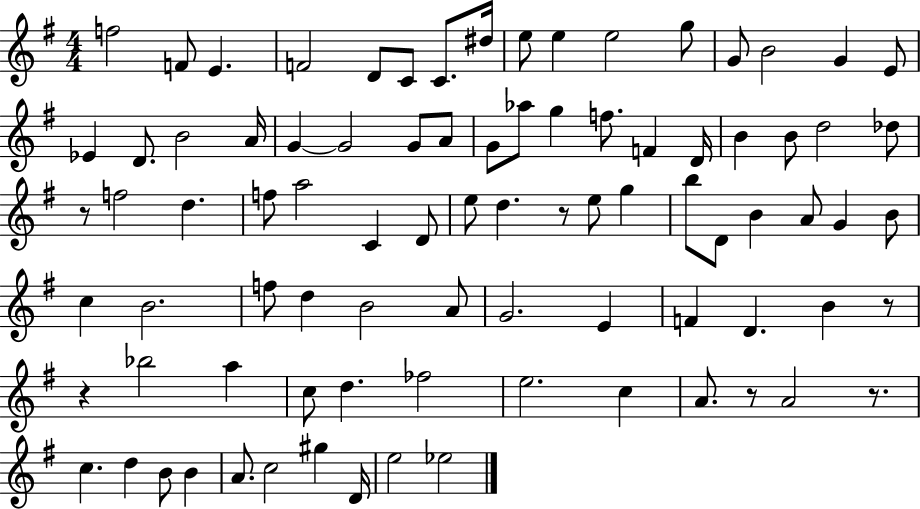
F5/h F4/e E4/q. F4/h D4/e C4/e C4/e. D#5/s E5/e E5/q E5/h G5/e G4/e B4/h G4/q E4/e Eb4/q D4/e. B4/h A4/s G4/q G4/h G4/e A4/e G4/e Ab5/e G5/q F5/e. F4/q D4/s B4/q B4/e D5/h Db5/e R/e F5/h D5/q. F5/e A5/h C4/q D4/e E5/e D5/q. R/e E5/e G5/q B5/e D4/e B4/q A4/e G4/q B4/e C5/q B4/h. F5/e D5/q B4/h A4/e G4/h. E4/q F4/q D4/q. B4/q R/e R/q Bb5/h A5/q C5/e D5/q. Fb5/h E5/h. C5/q A4/e. R/e A4/h R/e. C5/q. D5/q B4/e B4/q A4/e. C5/h G#5/q D4/s E5/h Eb5/h